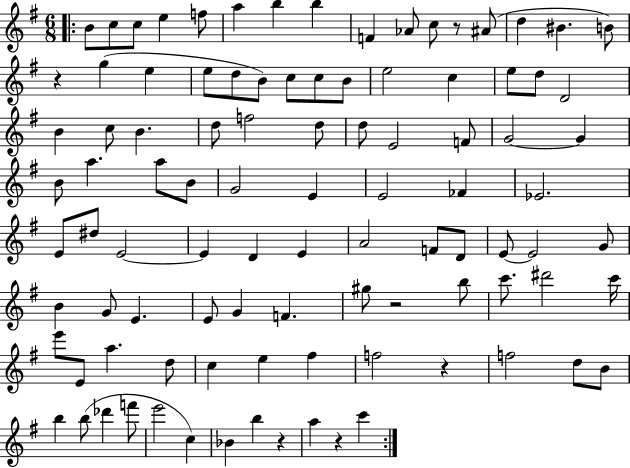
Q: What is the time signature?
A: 6/8